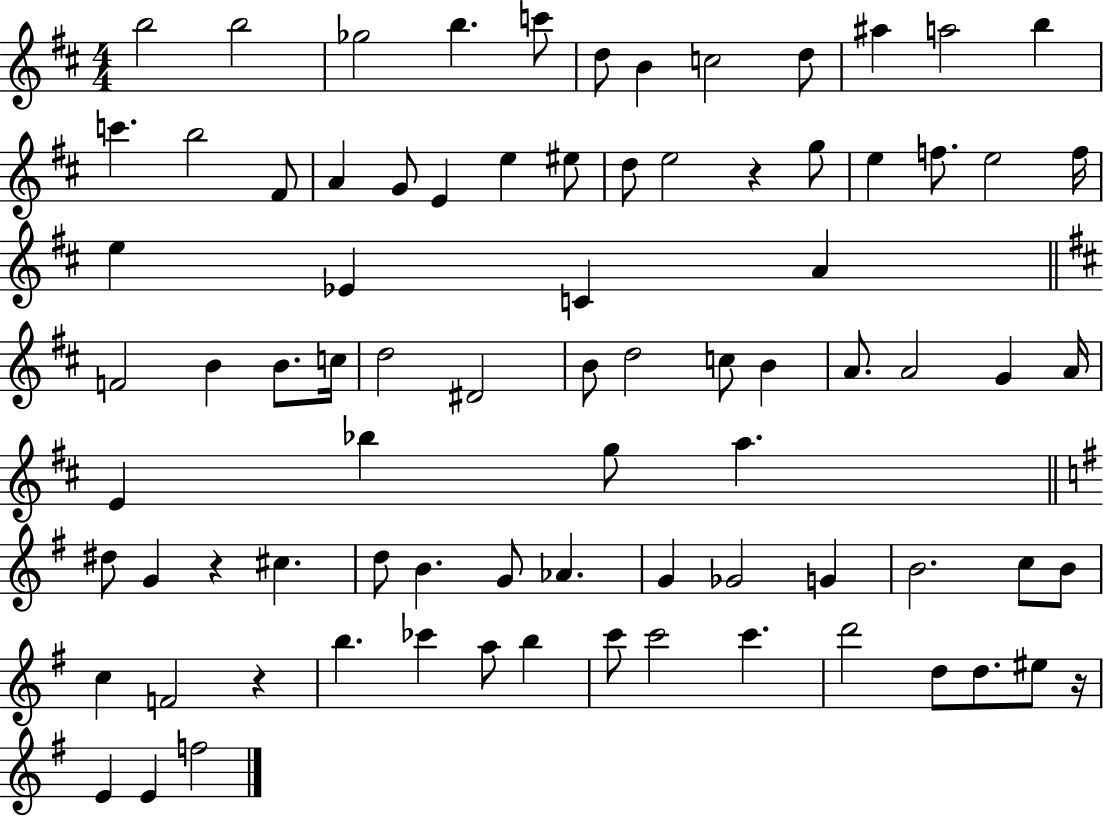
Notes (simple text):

B5/h B5/h Gb5/h B5/q. C6/e D5/e B4/q C5/h D5/e A#5/q A5/h B5/q C6/q. B5/h F#4/e A4/q G4/e E4/q E5/q E#5/e D5/e E5/h R/q G5/e E5/q F5/e. E5/h F5/s E5/q Eb4/q C4/q A4/q F4/h B4/q B4/e. C5/s D5/h D#4/h B4/e D5/h C5/e B4/q A4/e. A4/h G4/q A4/s E4/q Bb5/q G5/e A5/q. D#5/e G4/q R/q C#5/q. D5/e B4/q. G4/e Ab4/q. G4/q Gb4/h G4/q B4/h. C5/e B4/e C5/q F4/h R/q B5/q. Cb6/q A5/e B5/q C6/e C6/h C6/q. D6/h D5/e D5/e. E#5/e R/s E4/q E4/q F5/h